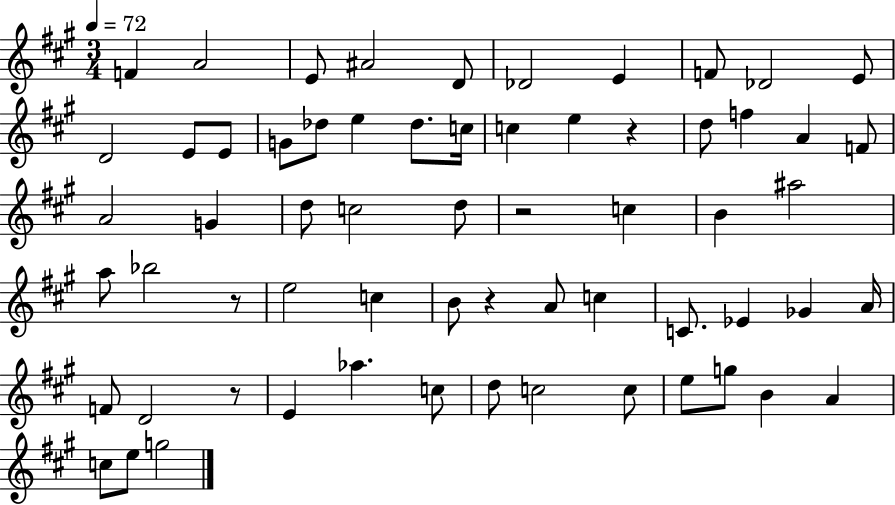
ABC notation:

X:1
T:
M:3/4
L:1/8
Q:1/4=72
K:A
=F2 A4 | E ^A4 D | _D4 E2 | =F _D4 E |
D4 E E | =G _d e2 _d3/2 =c/2 | =c2 e2 z2 | d =f2 A2 =F |
A4 =G2 | d =c4 d | z4 =c2 | B2 ^a4 |
a _b4 z | e4 =c2 | B z2 A =c2 | =C3/2 _E2 _G2 A/2 |
=F D4 z | E2 _a3 =c | d =c4 =c | e =g B2 A2 |
=c e =g4 |]